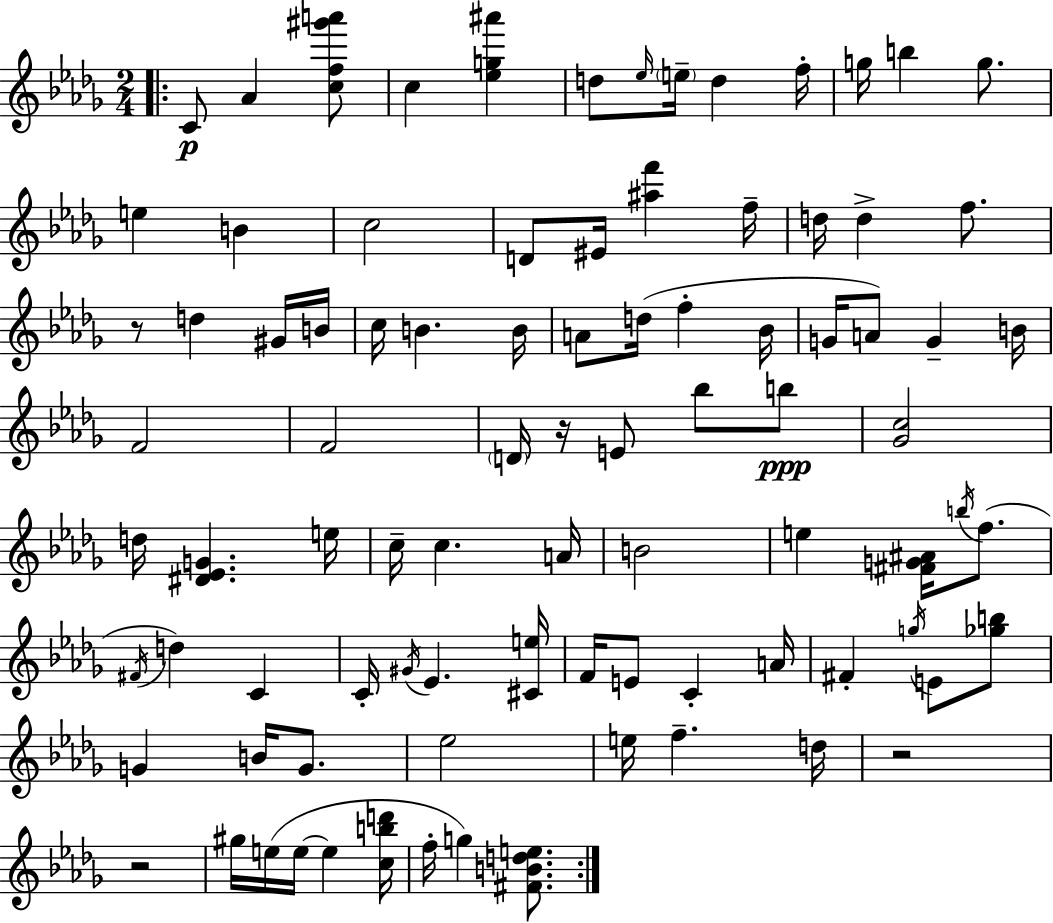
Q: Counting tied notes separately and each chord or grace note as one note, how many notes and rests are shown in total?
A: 89